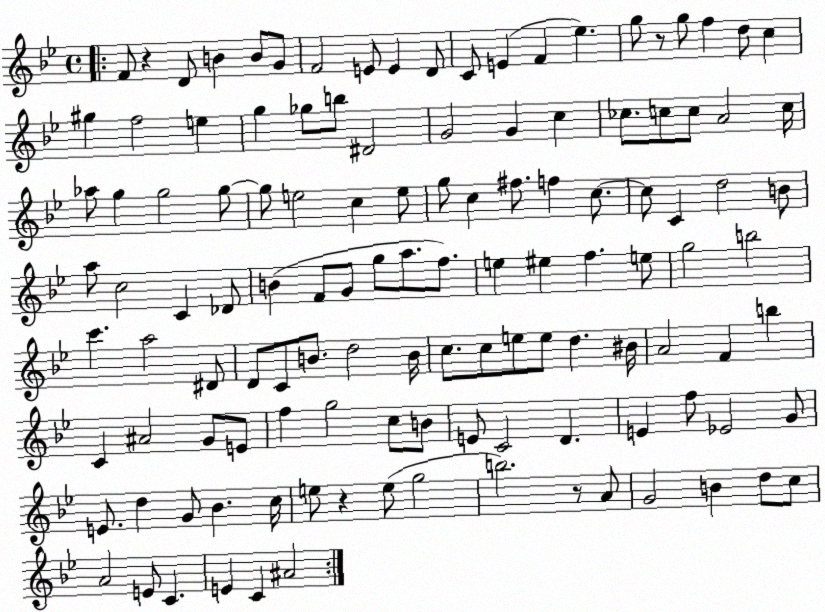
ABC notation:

X:1
T:
M:C
L:1/8
K:Bb
|: F z2 D =B2 =B G | F4 =E =E2 D | C (=E2 F2 _e3) | g z g f2 d c2 |
^g2 f4 =e2 | g2 _g =b ^D4 | G4 G2 c2 | _c3/2 =c =c A4 =c/2 |
_a g2 g4 g- | g =e4 c2 =e | g c2 ^f3/2 =f2 c3/2- | c C2 d4 =B |
a c4 C2 _D | (=B2 F G g a3/2 f3/2) | =e2 ^e2 f3 =e | g4 =b4 |
c'3 a4 ^D | D C =B3/2 d4 =B/2 | c3/2 c =e =e d3 ^B/2 | A4 F2 =b2 |
C2 ^A4 G =E | f2 g4 c =B | =E C4 D3 | =E2 f _E4 G |
=E3/2 d2 G B3 c/2 | =e z2 (=e g4 | =b6) z A | G4 =B2 d c |
A4 =E C3 | =E2 C2 ^A4 :|